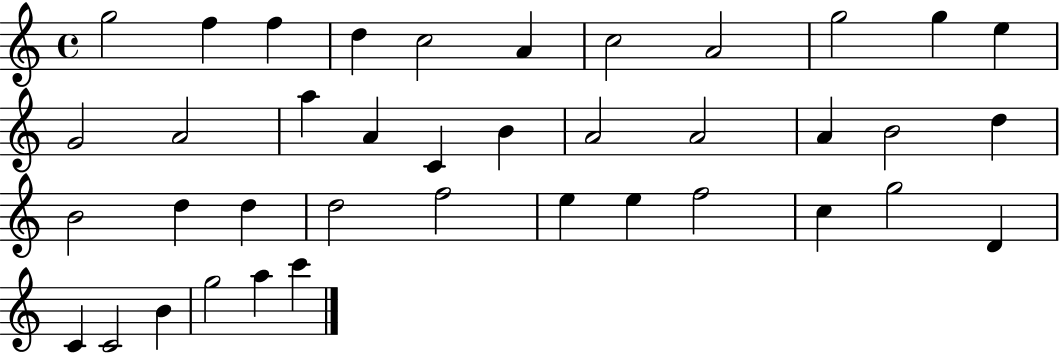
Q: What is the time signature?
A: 4/4